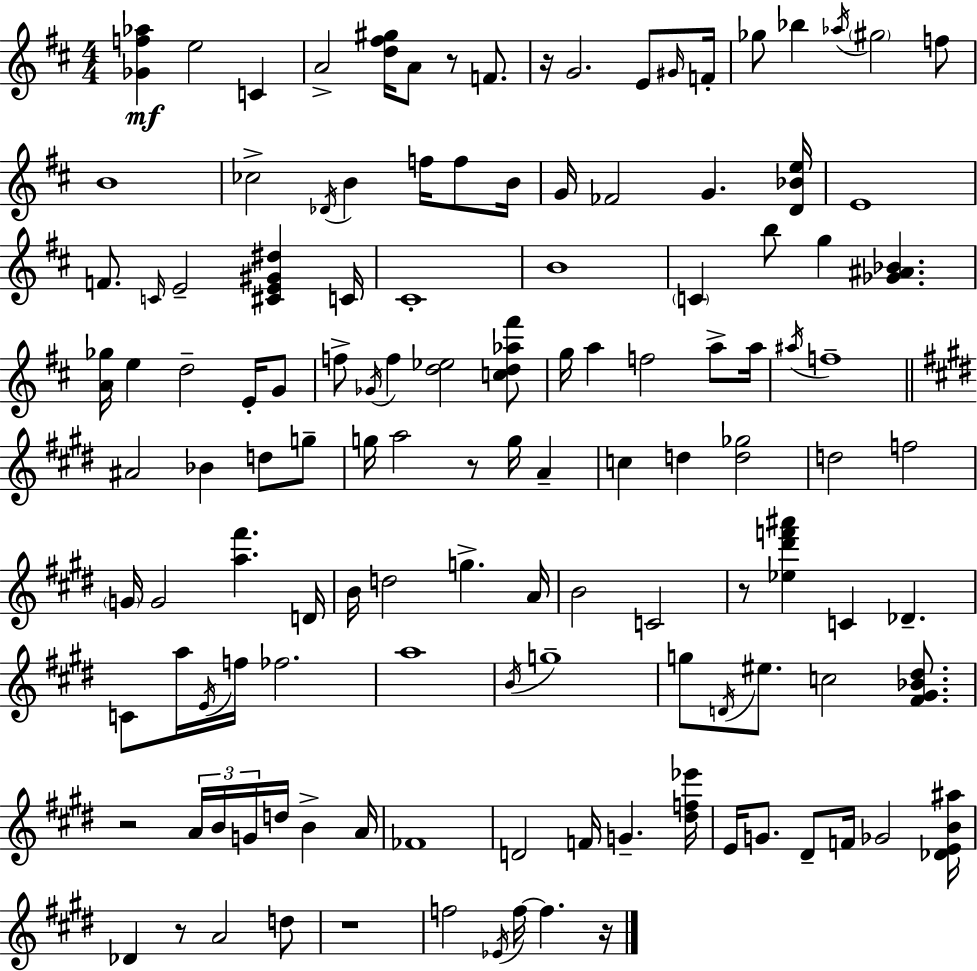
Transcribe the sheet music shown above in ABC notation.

X:1
T:
M:4/4
L:1/8
K:D
!mf![_G=f_a]2 e4 =C2 | !accent!A4 [df^g]/2 A z =F3/2 | z/2 G6 E {^G/2} .=F/2 | _g _b2 {/_a/2} ^g4 =f |
B8 | !accent!_c4 {/_D/2} B2 =f/2 =f B/2 | G/2 _F4 G3 [D_Be]/2 | E8 |
=F3/2 {=C/2} !tenuto!E4 [^CE^G^d]2 =C/2 | .C8 | B8 | =C2 b g2 [_G^A_B]3 |
[A_g]/2 e2 !tenuto!d4 .E/2 =G | !accent!=f {/_G/2} =f2 [d_e]4 [=cd_a^f'] | g/2 a2 =f4 !accent!a a/2 | {/^a/2} !tenuto!=f8 ||
K:E
^A4 _B2 =d !tenuto!=g | =g/2 a4 z =g/2 !tenuto!A2 | =c2 =d2 [=d_g]4 | =d4 =f4 |
=G/2 =G4 [af']3 =D/2 | B/2 =d4 !accent!=g3 A/2 | B4 =C4 | z [_ed'=f'^a']2 =C2 !tenuto!_D3 |
=C a/2 {/E/2} =f/2 _f6 | a8 | {/B/2} !tenuto!=g8 | =g {/=D/2} ^e3/2 =c4 [F^G_B^d]3/2 |
z4 (3A/2 B/2 =G/2 =d/2 !accent!B2 A/2 | _F8 | =D4 =F/2 !tenuto!=G3 [^d=f_e']/2 | E/2 =G3/2 !tenuto!D =F/2 _G4 [_DEB^a]/2 |
_D2 z A4 =d | z8 | =f4 {/_E/2} =f/2- =f3 z/2 |]